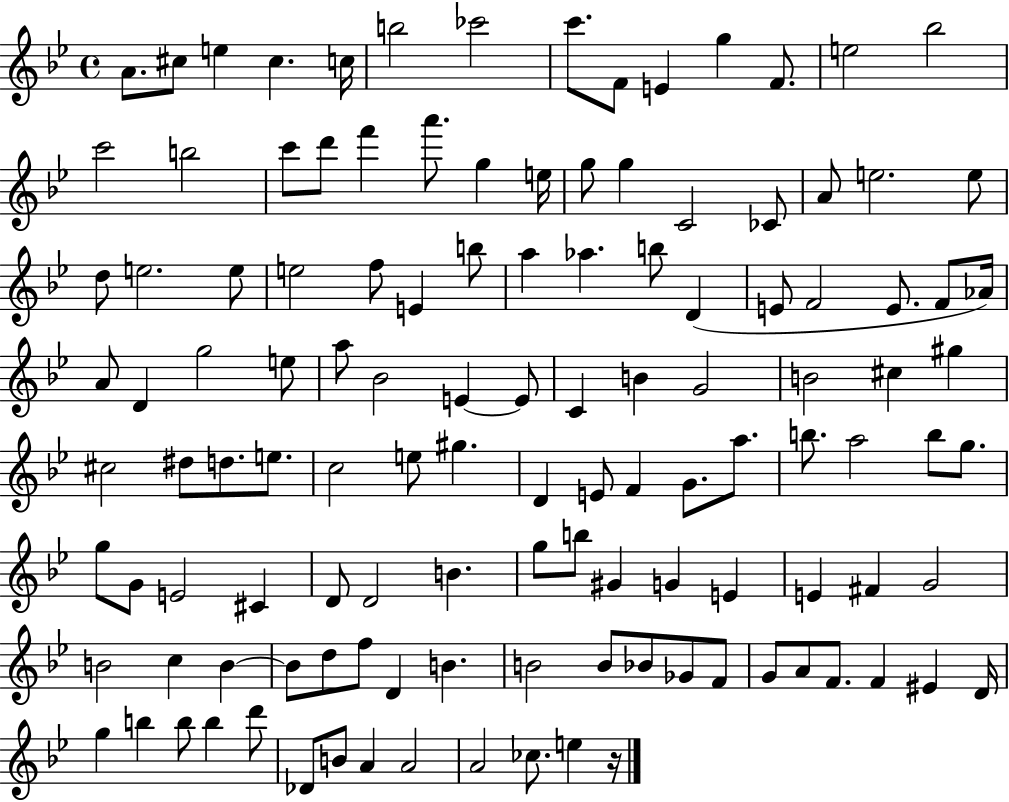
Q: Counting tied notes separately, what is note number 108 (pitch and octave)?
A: E#4